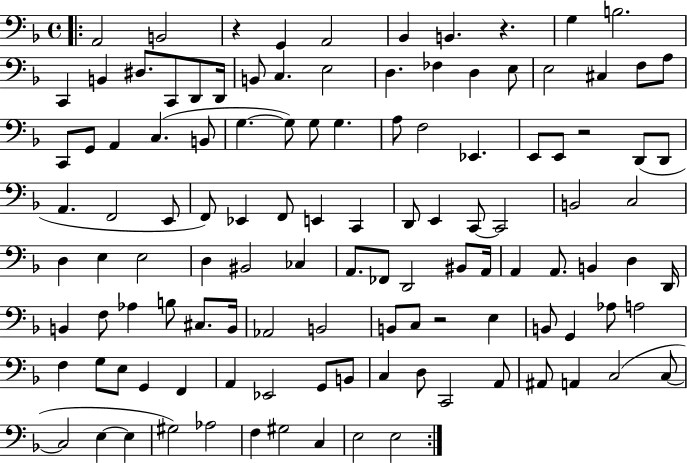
A2/h B2/h R/q G2/q A2/h Bb2/q B2/q. R/q. G3/q B3/h. C2/q B2/q D#3/e. C2/e D2/e D2/s B2/e C3/q. E3/h D3/q. Fb3/q D3/q E3/e E3/h C#3/q F3/e A3/e C2/e G2/e A2/q C3/q. B2/e G3/q. G3/e G3/e G3/q. A3/e F3/h Eb2/q. E2/e E2/e R/h D2/e D2/e A2/q. F2/h E2/e F2/e Eb2/q F2/e E2/q C2/q D2/e E2/q C2/e C2/h B2/h C3/h D3/q E3/q E3/h D3/q B#2/h Cb3/q A2/e. Fb2/e D2/h B#2/e A2/s A2/q A2/e. B2/q D3/q D2/s B2/q F3/e Ab3/q B3/e C#3/e. B2/s Ab2/h B2/h B2/e C3/e R/h E3/q B2/e G2/q Ab3/e A3/h F3/q G3/e E3/e G2/q F2/q A2/q Eb2/h G2/e B2/e C3/q D3/e C2/h A2/e A#2/e A2/q C3/h C3/e C3/h E3/q E3/q G#3/h Ab3/h F3/q G#3/h C3/q E3/h E3/h